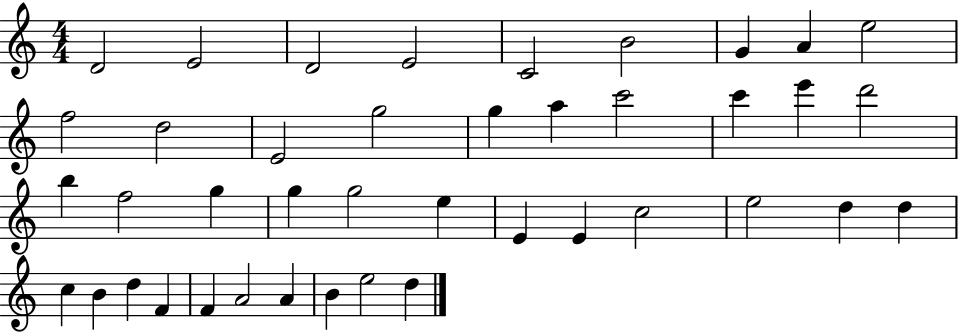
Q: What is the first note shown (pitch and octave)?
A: D4